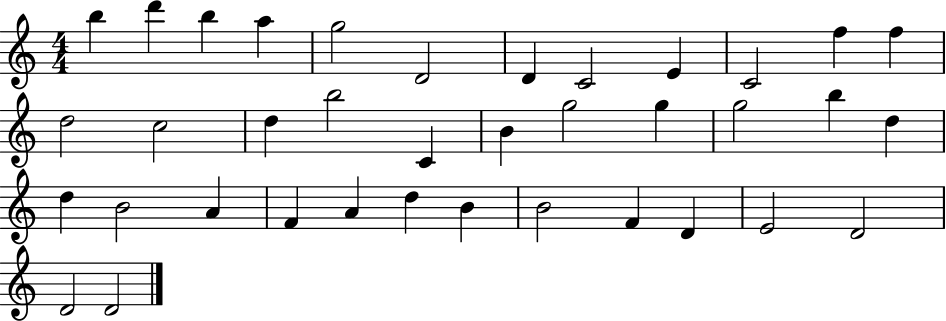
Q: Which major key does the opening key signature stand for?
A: C major